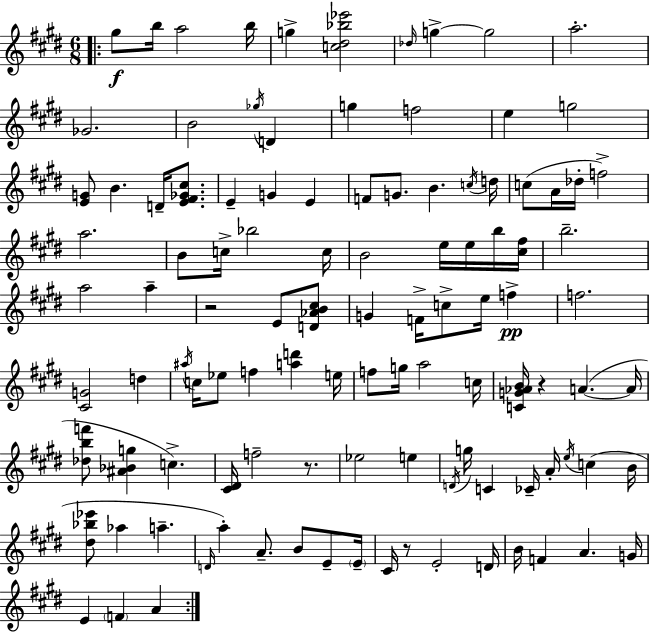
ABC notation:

X:1
T:
M:6/8
L:1/8
K:E
|: !f!g b/2 a4 b/2 | !accent!=g2 [=cd_b_e']4 | {_d/2} !accent!=g2- =g4 | .a6 |
_G6 | B4 {/_g/2} =D2 | =g2 =f4 | e2 =g4 |
[E=G] B3 !tenuto!=D/2 [EF_Gc]3/2 | !tenuto!E2 =G2 E2 | =F =G3/2 B3 {/=c/2} =d/2 | (=c A/2 ._d/2 !accent!=f4) |
a6 | B !accent!=c/2 _b4 =c/2 | B4 e/2 e/2 b/2 [cf]/2 | !tenuto!b6 |
a4 !tenuto!a2 | z4 E [=D_ABc] | =G2 !accent!=F/2 !accent!=c e/2 !pp!!accent!=f2 | =f6 |
[C=G]4 =d2 | {/^a/2} =c/2 _e =f2 [=a=d']2 =e/2 | =f =g/2 a4 =c/2 | [=C=G_AB]/2 z2 (=A3- =A/2 |
[_db=f'] [^A_B=g]2 !accent!=c3) | [CD]/2 !tenuto!=f4 z3/2 | _e4 =e2 | {/=D/2} =g/2 =C2 !tenuto!_C/2 .A/2 {/e/2} (=c2 B/2 |
[d_b_e'] _a2 !tenuto!=a3 | {=D/2} .a2) !tenuto!A3/2 B !tenuto!E !tenuto!E/2 | C/2 z .E4 =D/2 | B/2 =F2 A3 =G/2 |
E2 =F2 A2 :|